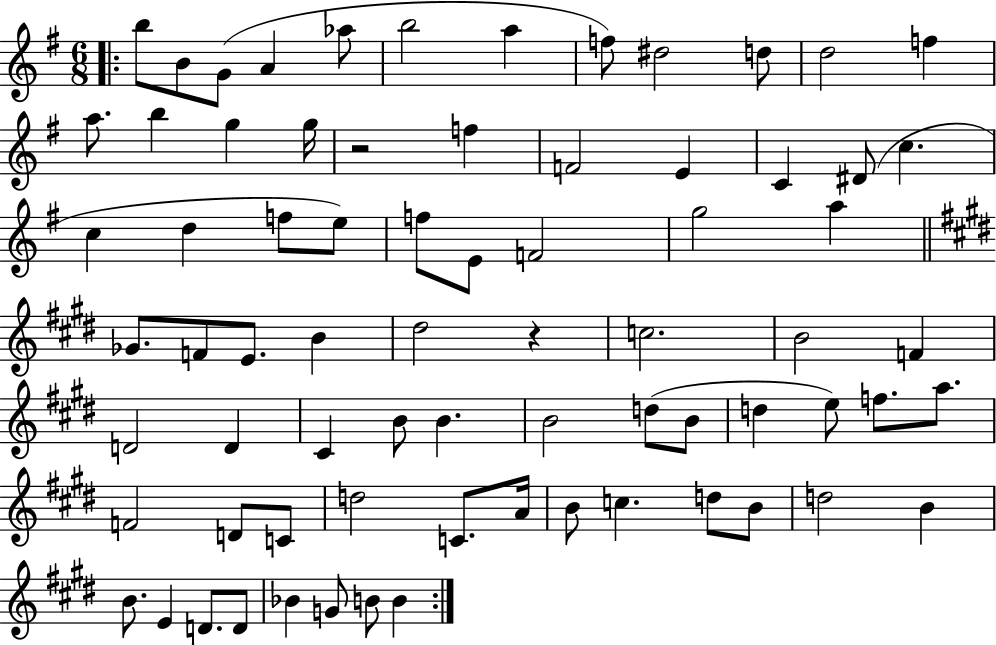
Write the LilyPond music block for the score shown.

{
  \clef treble
  \numericTimeSignature
  \time 6/8
  \key g \major
  \repeat volta 2 { \bar ".|:" b''8 b'8 g'8( a'4 aes''8 | b''2 a''4 | f''8) dis''2 d''8 | d''2 f''4 | \break a''8. b''4 g''4 g''16 | r2 f''4 | f'2 e'4 | c'4 dis'8( c''4. | \break c''4 d''4 f''8 e''8) | f''8 e'8 f'2 | g''2 a''4 | \bar "||" \break \key e \major ges'8. f'8 e'8. b'4 | dis''2 r4 | c''2. | b'2 f'4 | \break d'2 d'4 | cis'4 b'8 b'4. | b'2 d''8( b'8 | d''4 e''8) f''8. a''8. | \break f'2 d'8 c'8 | d''2 c'8. a'16 | b'8 c''4. d''8 b'8 | d''2 b'4 | \break b'8. e'4 d'8. d'8 | bes'4 g'8 b'8 b'4 | }
}